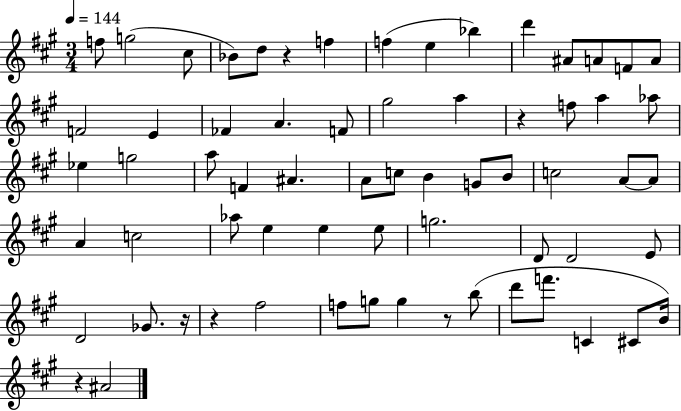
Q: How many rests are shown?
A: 6